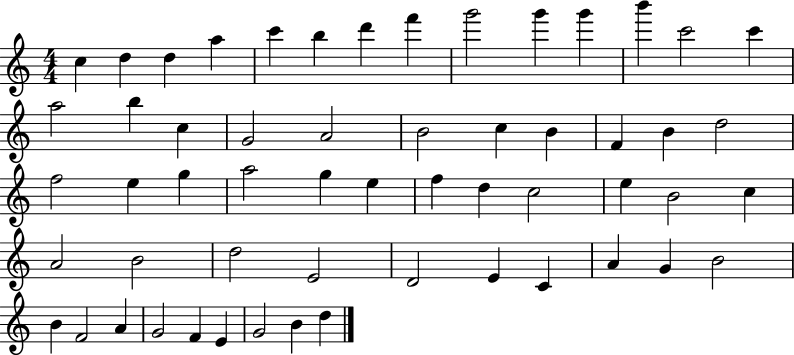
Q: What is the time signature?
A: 4/4